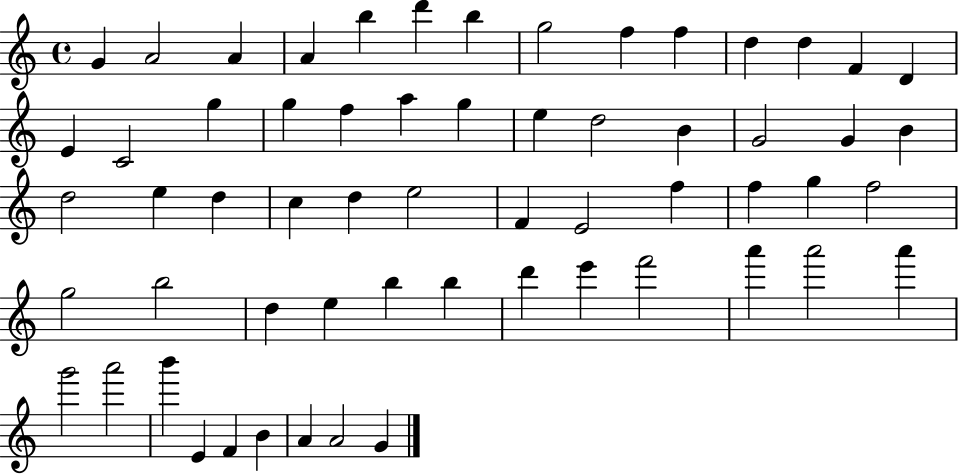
X:1
T:
M:C
L:1/8
K:C
G2 A4 A2 | A2 b2 d'2 b2 | g4 f2 f2 | d2 d2 F2 D2 |
E2 C4 g2 | g2 f2 a2 g2 | e2 d4 B2 | G4 G2 B2 |
d4 e2 d2 | c2 d2 e4 | F2 E4 f2 | f2 g2 f4 |
g4 b4 | d2 e2 b2 b2 | d'2 e'2 f'4 | a'2 a'4 a'2 |
g'4 a'4 | b'2 E2 F2 B2 | A2 A4 G2 |]